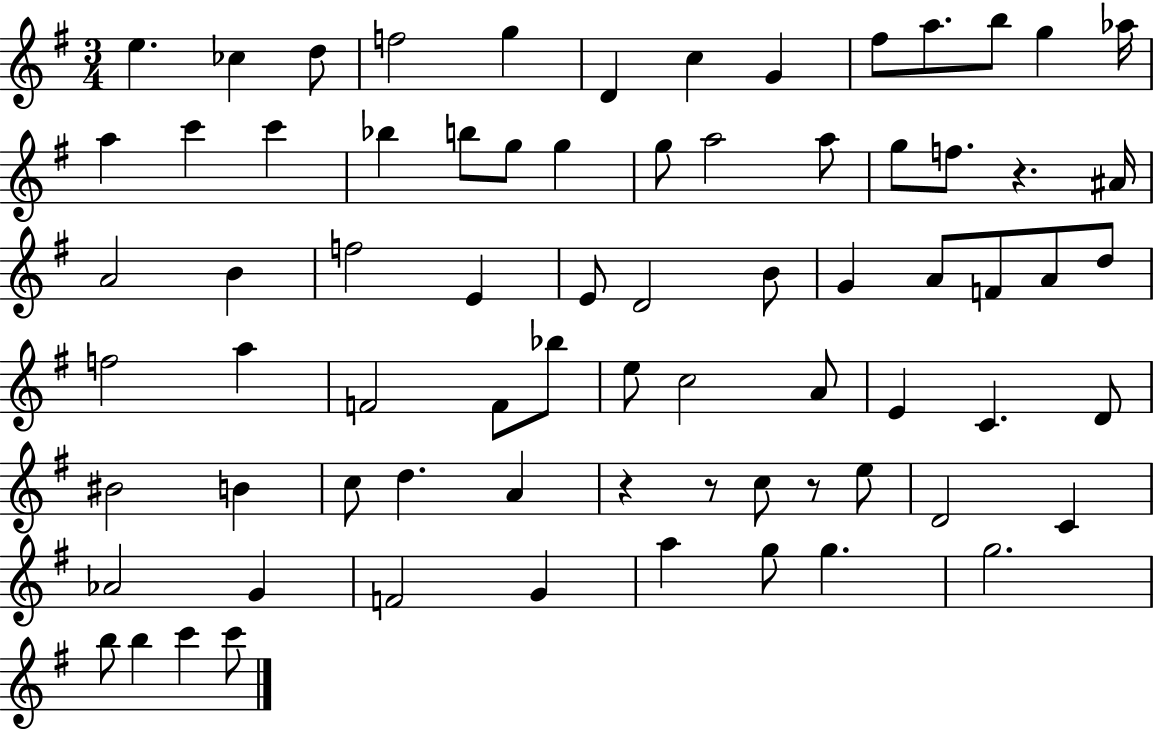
X:1
T:
M:3/4
L:1/8
K:G
e3 _c2 d | =f4 g2 | D2 c2 G2 | f a3/2 b g2 _a/2 |
a2 c'2 c'2 | _b2 =b g g2 | g a4 a | g =f3/2 z3 ^A/2 |
A4 B2 | =f4 E2 | E D4 B | G2 A =F A d |
=f4 a2 | =F4 =F _b | e c4 A | E2 C3 D |
^B4 =B2 | c d3 A2 | z2 z c z e | D4 C2 |
_A4 G2 | =F4 G2 | a2 g g3 | g6 |
b b2 c'2 c' |]